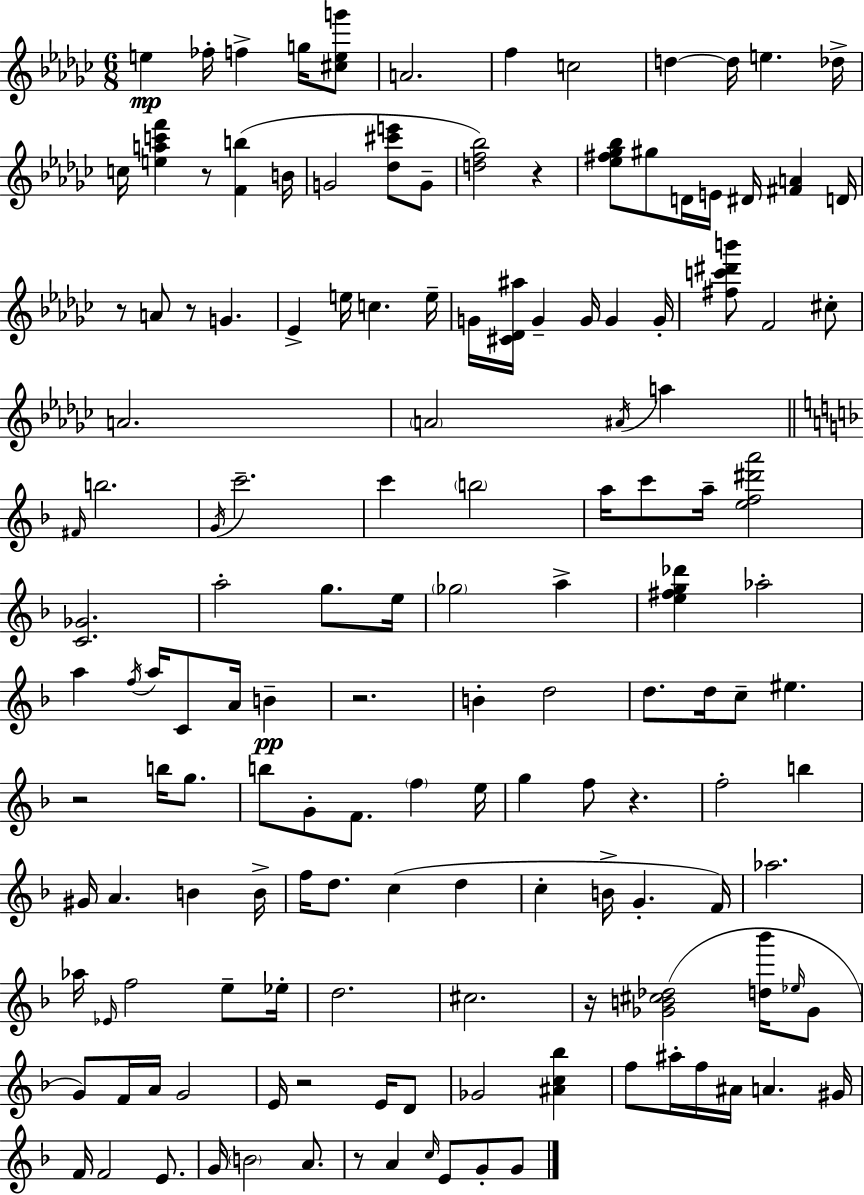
{
  \clef treble
  \numericTimeSignature
  \time 6/8
  \key ees \minor
  e''4\mp fes''16-. f''4-> g''16 <cis'' e'' g'''>8 | a'2. | f''4 c''2 | d''4~ d''16 e''4. des''16-> | \break c''16 <e'' a'' c''' f'''>4 r8 <f' b''>4( b'16 | g'2 <des'' cis''' e'''>8 g'8-- | <d'' f'' bes''>2) r4 | <ees'' fis'' ges'' bes''>8 gis''8 d'16 e'16 dis'16 <fis' a'>4 d'16 | \break r8 a'8 r8 g'4. | ees'4-> e''16 c''4. e''16-- | g'16 <cis' des' ais''>16 g'4-- g'16 g'4 g'16-. | <fis'' c''' dis''' b'''>8 f'2 cis''8-. | \break a'2. | \parenthesize a'2 \acciaccatura { ais'16 } a''4 | \bar "||" \break \key f \major \grace { fis'16 } b''2. | \acciaccatura { g'16 } c'''2.-- | c'''4 \parenthesize b''2 | a''16 c'''8 a''16-- <e'' f'' dis''' a'''>2 | \break <c' ges'>2. | a''2-. g''8. e''16 | \parenthesize ges''2 a''4-> | <e'' fis'' g'' des'''>4 aes''2-. | \break a''4 \acciaccatura { f''16 } a''16 c'8 a'16 b'4--\pp | r2. | b'4-. d''2 | d''8. d''16 c''8-- eis''4. | \break r2 b''16 g''8. | b''8 g'8-. f'8. \parenthesize f''4 e''16 | g''4 f''8 r4. | f''2-. b''4 | \break gis'16 a'4. b'4 b'16-> | f''16 d''8. c''4( d''4 | c''4-. b'16-> g'4.-. f'16) | aes''2. | \break aes''16 \grace { ees'16 } f''2 e''8-- ees''16-. | d''2. | cis''2. | r16 <ges' b' cis'' des''>2( <d'' bes'''>16 \grace { ees''16 } ges'8 | \break g'8) f'16 a'16 g'2 | e'16 r2 e'16 d'8 | ges'2 <ais' c'' bes''>4 | f''8 ais''16-. f''16 ais'16 a'4. gis'16 | \break f'16 f'2 e'8. | g'16 \parenthesize b'2 a'8. | r8 a'4 \grace { c''16 } e'8 g'8-. g'8 | \bar "|."
}